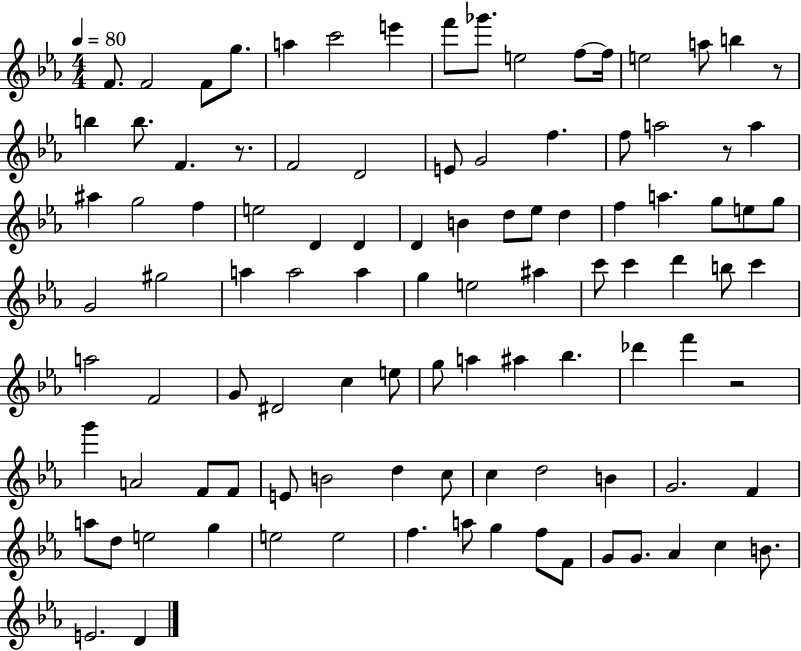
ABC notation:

X:1
T:
M:4/4
L:1/8
Q:1/4=80
K:Eb
F3/2 F4 F g3/2 | =a2 c'4 =e'2 | f' _g'3/2 =e4 f- f/2 | =e4 =a =b2 z |
=b2 =b3/2 F3 z3/2 | F4 D4 | =E G4 f3 | f =a4 z =a2 |
^a2 g4 f2 | =e4 D2 D2 | D2 =B2 d e d2 | f2 =a3 g =e g |
G4 ^g4 | =a2 =a4 =a2 | g2 =e4 ^a2 | c' c'2 d'2 =b c'2 |
=a4 F4 | G ^D4 c2 =e | g =a2 ^a2 b3 | _d'2 f'2 z4 |
g'2 =A4 F F | =E =B4 d2 c | c2 d4 =B2 | G6 F2 |
=a d =e4 g2 | =e4 =e4 | f3 =a g2 f F | G G3/2 A2 c2 =B3/2 |
=E6 D2 |]